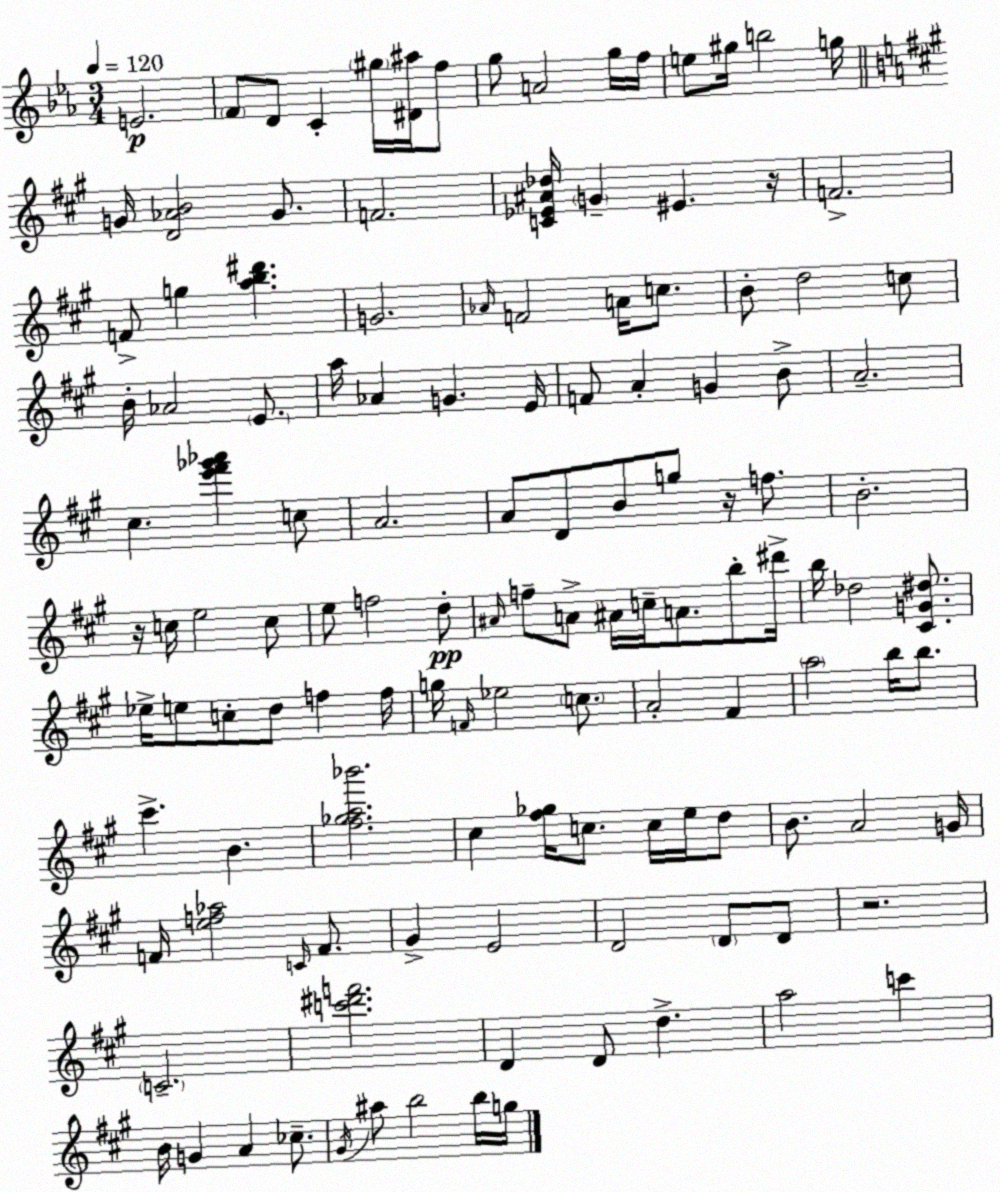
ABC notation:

X:1
T:
M:3/4
L:1/8
Q:1/4=120
K:Eb
!p!=E6 | F D .C2 ^g/2 [^D^a]/2 f | g =A4 g/2 f/2 | =e ^g/2 =b4 =g/2 ||
K:A
=G/2 [D_AB]4 =G3/2 | =F6 | [=C_E^A_d]/2 !tenuto!=G2 ^E3 z/2 | !accent!=F6 |
!accent!=F =g2 [ab^d']3 | =G6 | {_A/2} =F4 =A/2 =c3/2 | .B d4 =c |
.B/2 _A4 E3/2 | a/2 _A2 =G3 E/2 | =F .A2 =G2 !accent!B | !tenuto!A6 |
c3 [e'f'_g'_a']2 =c | A6 | A D B =g z/2 =f3/2 | .B6 |
z/2 =c/2 e4 =c | e =f4 !pp!.d | {^A/2} !tenuto!=f !accent!=A ^A/2 !tenuto!=c/2 =A3/2 .b !accent!^d'/2 | b/2 _d4 [C=G^d]3/2 |
!accent!_e/2 =e .=c d =f2 =f/2 | =g/2 {=F/2} _e4 =c3/2 | .A4 F2 | a4 b/2 b3/2 |
!accent!c'3 B3 | [f_ga_b']6 | c2 [f_g]/2 =c3/2 =c/2 e/2 d | B3/2 A4 =G/2 |
=F/2 [e=f_a]4 {=C/2} =F3/2 | !accent!G2 E4 | D4 D D | z6 |
!tenuto!=C6 | [=c'^d'=f']6 | D2 D !accent!d3 | a4 =c'2 |
B/2 =G2 A2 !tenuto!_c3/2 | {/G/2} ^a b4 b/2 =g/2 |]